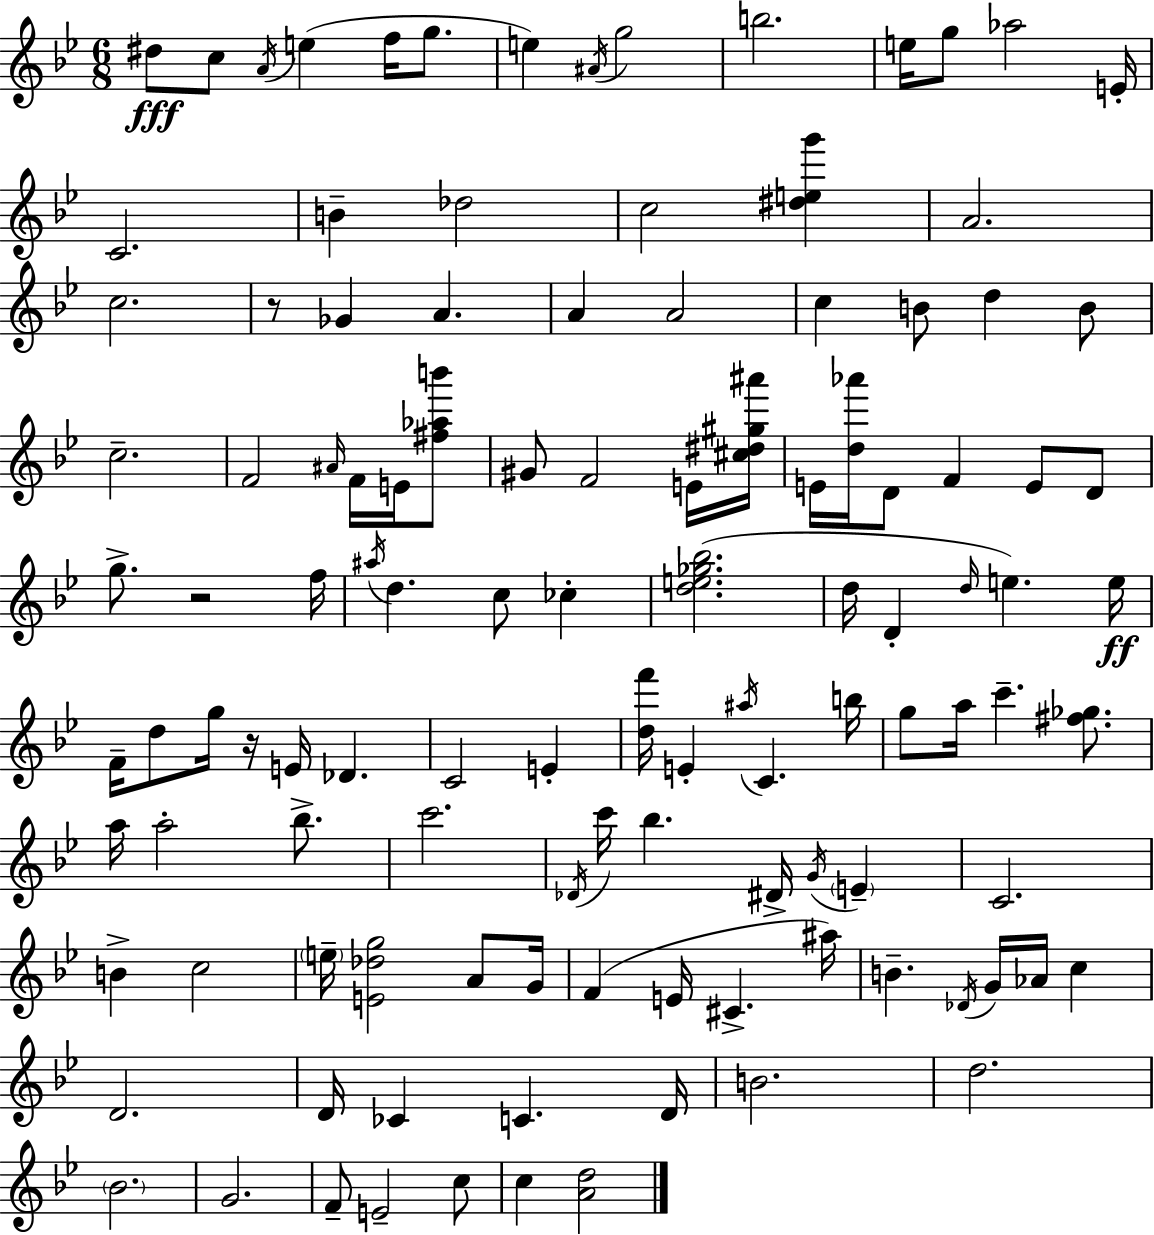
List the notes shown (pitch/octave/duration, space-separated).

D#5/e C5/e {A4/s} E5/q F5/s G5/e. E5/q {A#4/s} G5/h B5/h. E5/s G5/e Ab5/h E4/s C4/h. B4/q Db5/h C5/h [D#5,E5,G6]/q A4/h. C5/h. R/e Gb4/q A4/q. A4/q A4/h C5/q B4/e D5/q B4/e C5/h. F4/h {A#4/s} F4/s E4/s [F#5,Ab5,B6]/e G#4/e F4/h E4/s [C#5,D#5,G#5,A#6]/s E4/s [D5,Ab6]/s D4/e F4/q E4/e D4/e G5/e. R/h F5/s {A#5/s} D5/q. C5/e Cb5/q [D5,E5,Gb5,Bb5]/h. D5/s D4/q {D5/s} E5/q. E5/s F4/s D5/e G5/s R/s E4/s Db4/q. C4/h E4/q [D5,F6]/s E4/q {A#5/s} C4/q. B5/s G5/e A5/s C6/q. [F#5,Gb5]/e. A5/s A5/h Bb5/e. C6/h. {Db4/s} C6/s Bb5/q. D#4/s {G4/s} E4/q C4/h. B4/q C5/h E5/s [E4,Db5,G5]/h A4/e G4/s F4/q E4/s C#4/q. A#5/s B4/q. {Db4/s} G4/s Ab4/s C5/q D4/h. D4/s Cb4/q C4/q. D4/s B4/h. D5/h. Bb4/h. G4/h. F4/e E4/h C5/e C5/q [A4,D5]/h